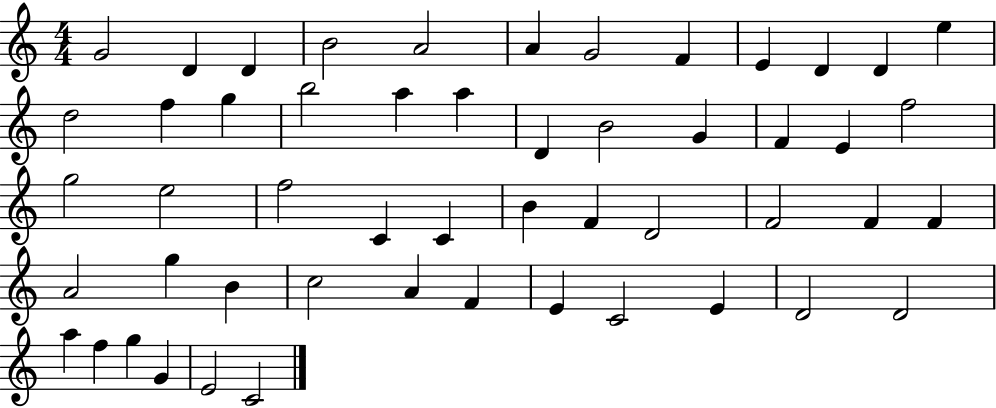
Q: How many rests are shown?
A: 0